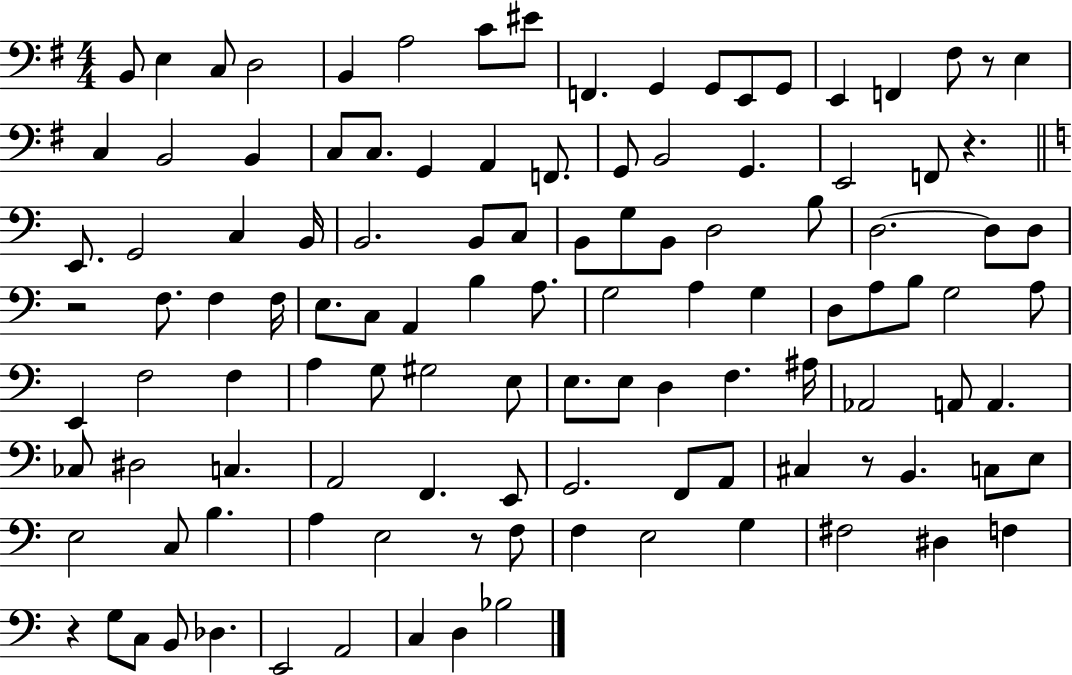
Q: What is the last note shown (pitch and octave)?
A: Bb3